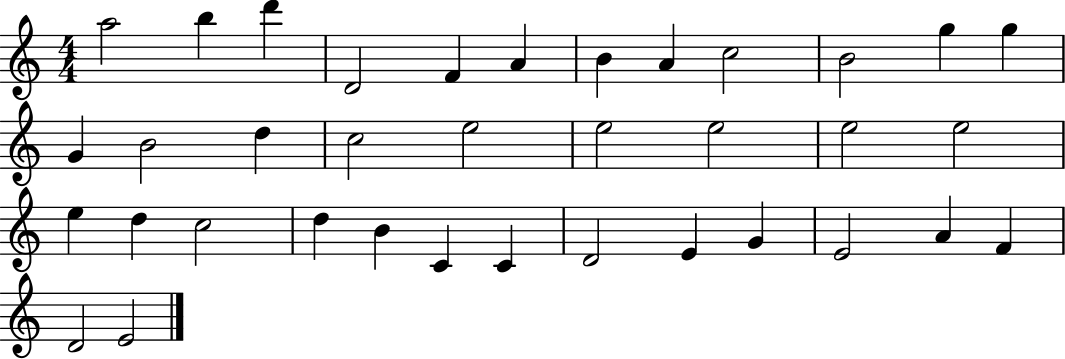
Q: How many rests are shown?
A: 0